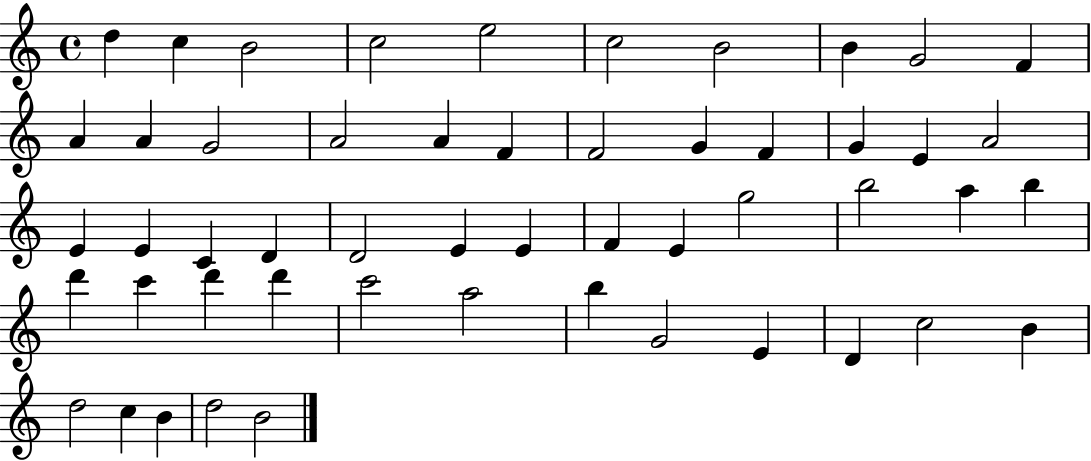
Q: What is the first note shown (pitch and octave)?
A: D5